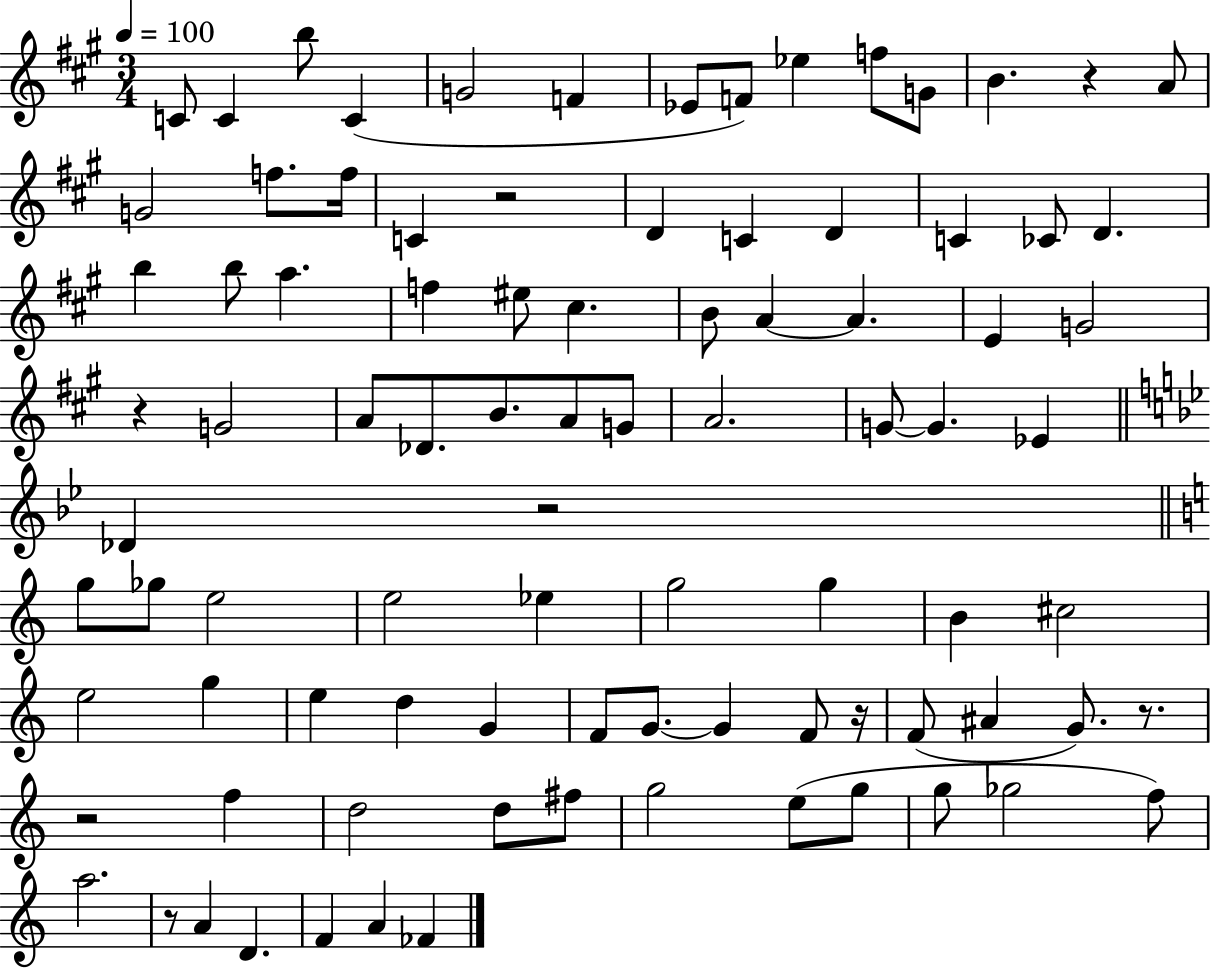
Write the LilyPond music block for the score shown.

{
  \clef treble
  \numericTimeSignature
  \time 3/4
  \key a \major
  \tempo 4 = 100
  c'8 c'4 b''8 c'4( | g'2 f'4 | ees'8 f'8) ees''4 f''8 g'8 | b'4. r4 a'8 | \break g'2 f''8. f''16 | c'4 r2 | d'4 c'4 d'4 | c'4 ces'8 d'4. | \break b''4 b''8 a''4. | f''4 eis''8 cis''4. | b'8 a'4~ a'4. | e'4 g'2 | \break r4 g'2 | a'8 des'8. b'8. a'8 g'8 | a'2. | g'8~ g'4. ees'4 | \break \bar "||" \break \key bes \major des'4 r2 | \bar "||" \break \key a \minor g''8 ges''8 e''2 | e''2 ees''4 | g''2 g''4 | b'4 cis''2 | \break e''2 g''4 | e''4 d''4 g'4 | f'8 g'8.~ g'4 f'8 r16 | f'8( ais'4 g'8.) r8. | \break r2 f''4 | d''2 d''8 fis''8 | g''2 e''8( g''8 | g''8 ges''2 f''8) | \break a''2. | r8 a'4 d'4. | f'4 a'4 fes'4 | \bar "|."
}